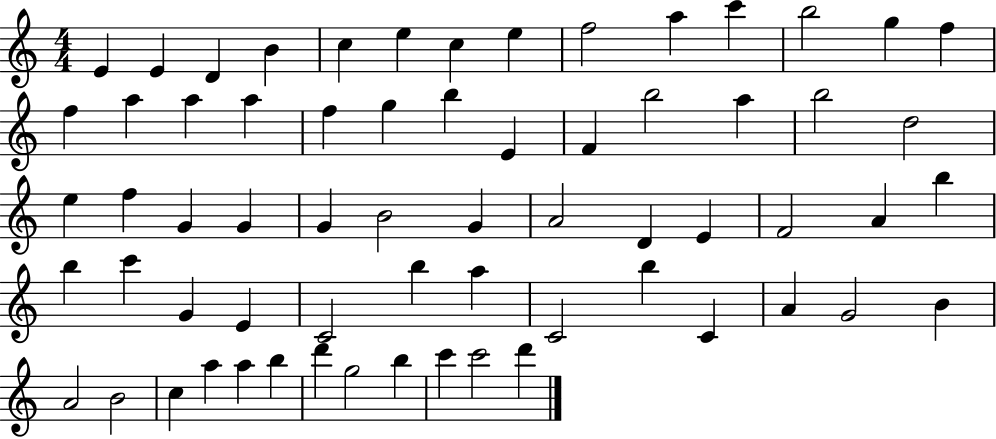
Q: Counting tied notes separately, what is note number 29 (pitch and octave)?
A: F5